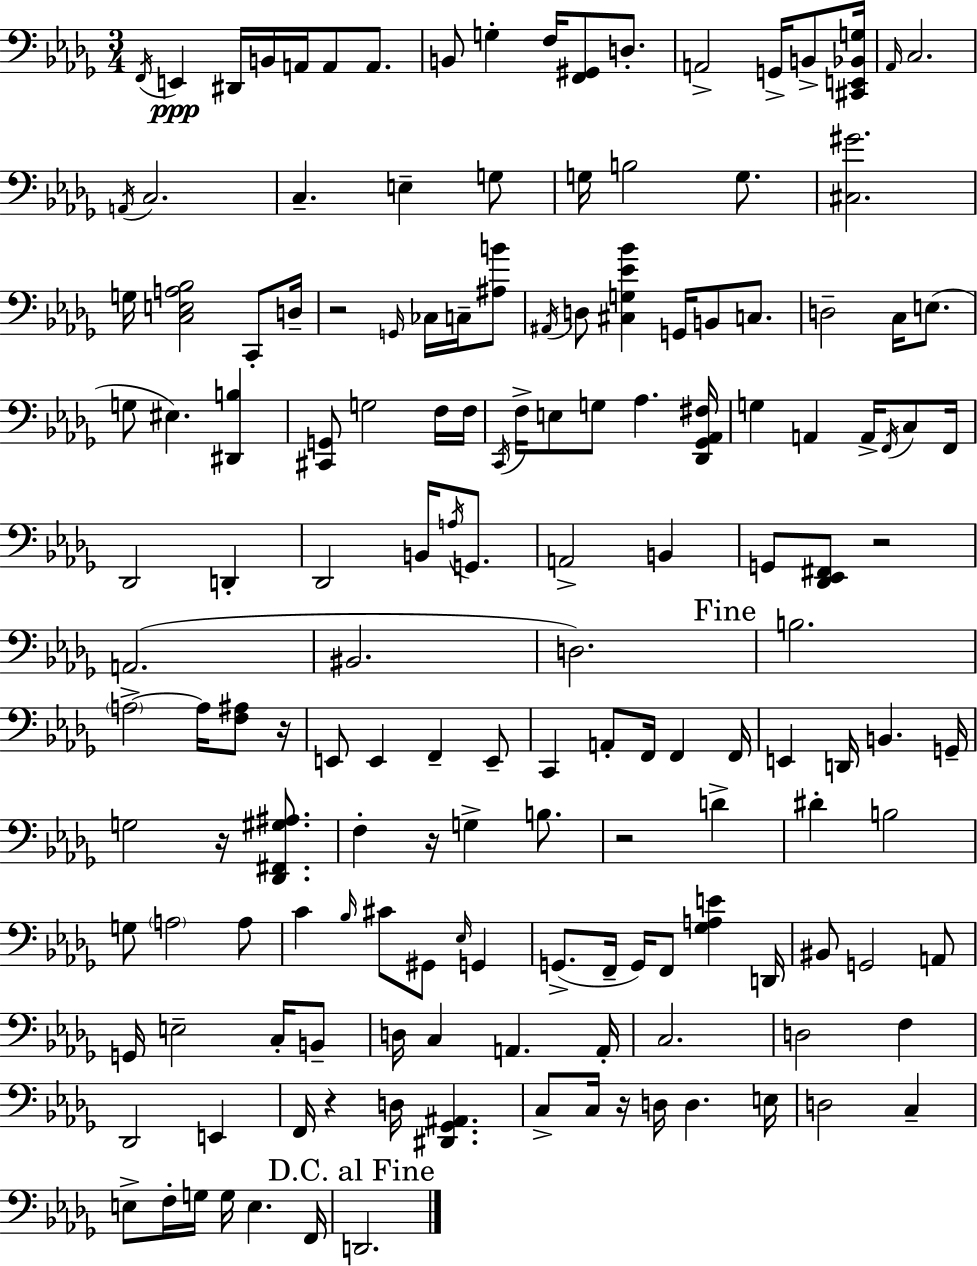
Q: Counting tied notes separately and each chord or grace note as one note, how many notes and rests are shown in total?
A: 157